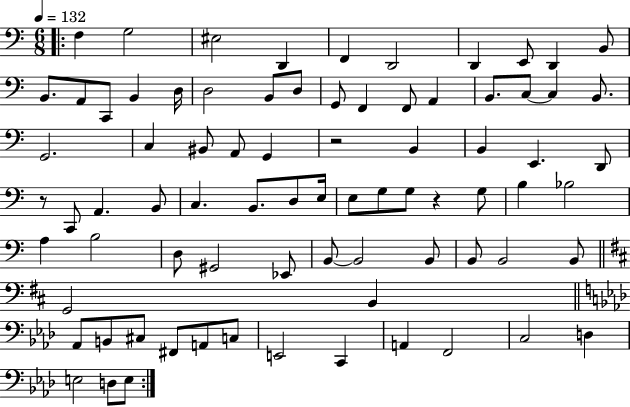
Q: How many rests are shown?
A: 3